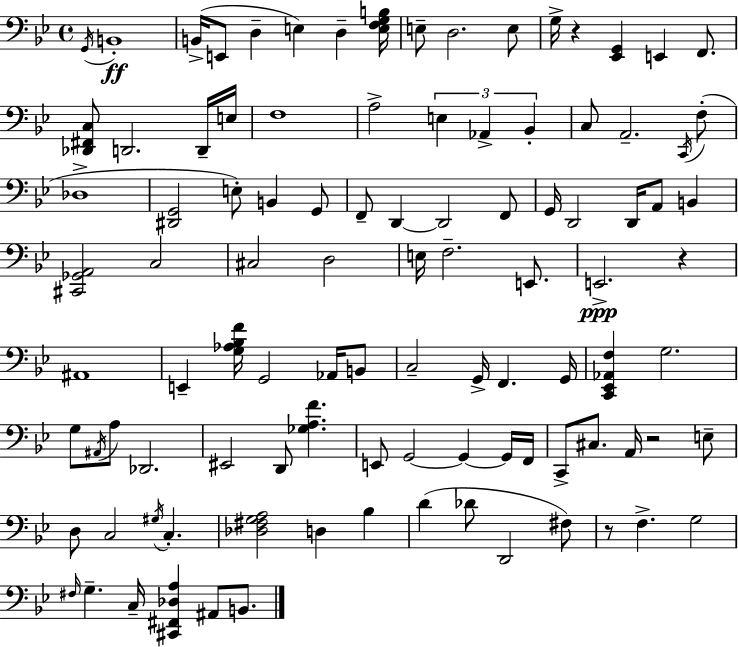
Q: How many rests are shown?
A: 4